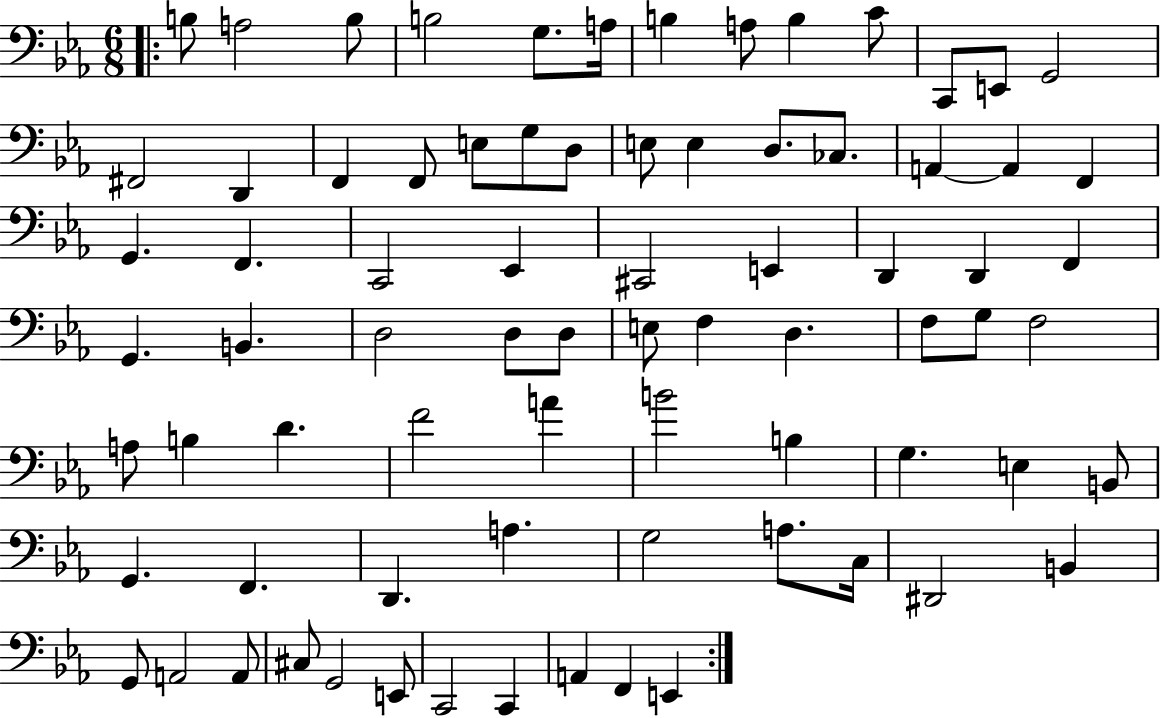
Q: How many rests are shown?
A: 0